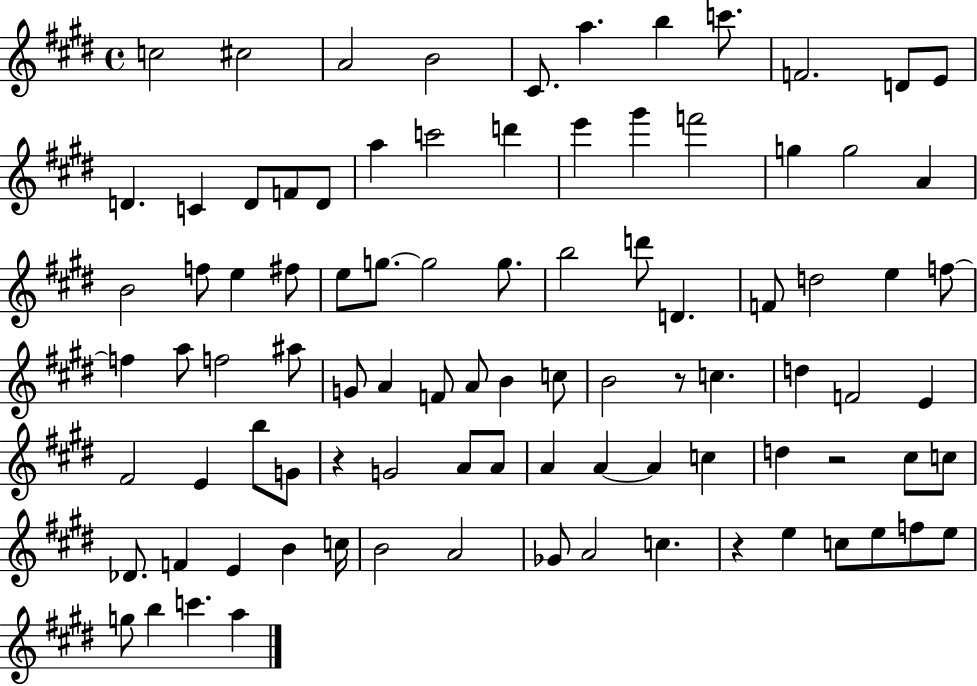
{
  \clef treble
  \time 4/4
  \defaultTimeSignature
  \key e \major
  c''2 cis''2 | a'2 b'2 | cis'8. a''4. b''4 c'''8. | f'2. d'8 e'8 | \break d'4. c'4 d'8 f'8 d'8 | a''4 c'''2 d'''4 | e'''4 gis'''4 f'''2 | g''4 g''2 a'4 | \break b'2 f''8 e''4 fis''8 | e''8 g''8.~ g''2 g''8. | b''2 d'''8 d'4. | f'8 d''2 e''4 f''8~ | \break f''4 a''8 f''2 ais''8 | g'8 a'4 f'8 a'8 b'4 c''8 | b'2 r8 c''4. | d''4 f'2 e'4 | \break fis'2 e'4 b''8 g'8 | r4 g'2 a'8 a'8 | a'4 a'4~ a'4 c''4 | d''4 r2 cis''8 c''8 | \break des'8. f'4 e'4 b'4 c''16 | b'2 a'2 | ges'8 a'2 c''4. | r4 e''4 c''8 e''8 f''8 e''8 | \break g''8 b''4 c'''4. a''4 | \bar "|."
}